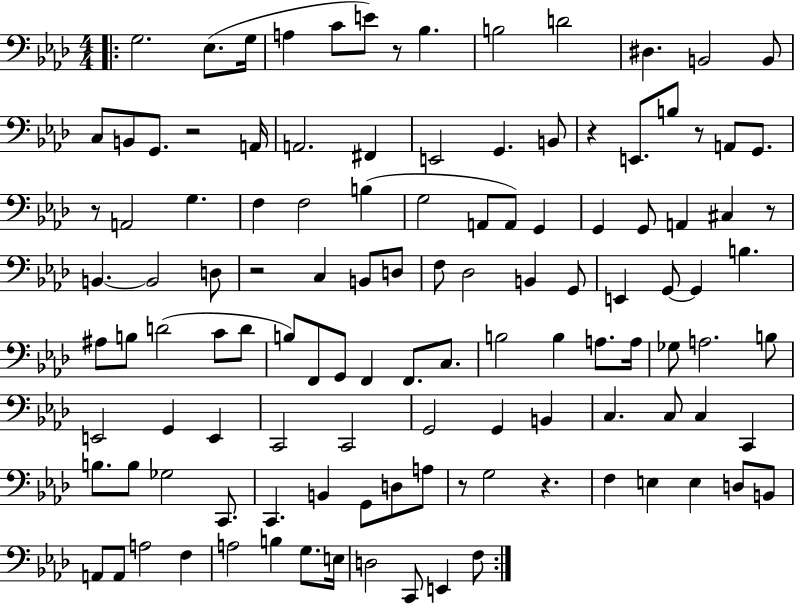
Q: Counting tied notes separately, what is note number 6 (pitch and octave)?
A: E4